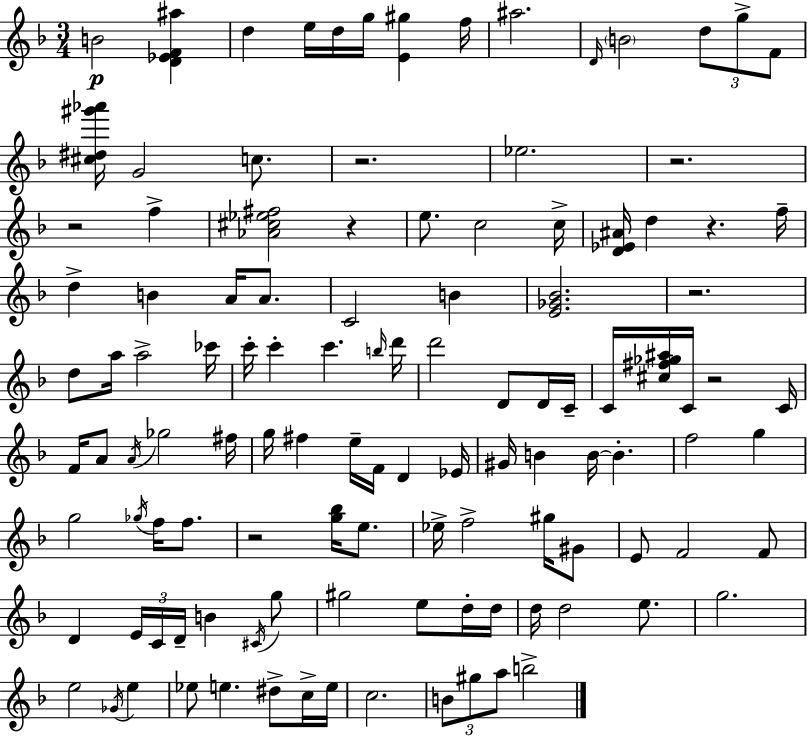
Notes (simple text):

B4/h [D4,Eb4,F4,A#5]/q D5/q E5/s D5/s G5/s [E4,G#5]/q F5/s A#5/h. {D4/s} B4/h 3(D5/e G5/e F4/e) [C#5,D#5,G#6,Ab6]/s G4/h C5/e. R/h. Eb5/h. R/h. R/h F5/q [Ab4,C#5,Eb5,F#5]/h R/q E5/e. C5/h C5/s [D4,Eb4,A#4]/s D5/q R/q. F5/s D5/q B4/q A4/s A4/e. C4/h B4/q [E4,Gb4,Bb4]/h. R/h. D5/e A5/s A5/h Cb6/s C6/s C6/q C6/q. {B5/s} D6/s D6/h D4/e D4/s C4/s C4/s [C#5,F#5,Gb5,A#5]/s C4/s R/h C4/s F4/s A4/e {A4/s} Gb5/h F#5/s G5/s F#5/q E5/s F4/s D4/q Eb4/s G#4/s B4/q B4/s B4/q. F5/h G5/q G5/h {Gb5/s} F5/s F5/e. R/h [G5,Bb5]/s E5/e. Eb5/s F5/h G#5/s G#4/e E4/e F4/h F4/e D4/q 3(E4/s C4/s D4/s) B4/q {C#4/s} G5/e G#5/h E5/e D5/s D5/s D5/s D5/h E5/e. G5/h. E5/h {Gb4/s} E5/q Eb5/e E5/q. D#5/e C5/s E5/s C5/h. 3(B4/e G#5/e A5/e) B5/h